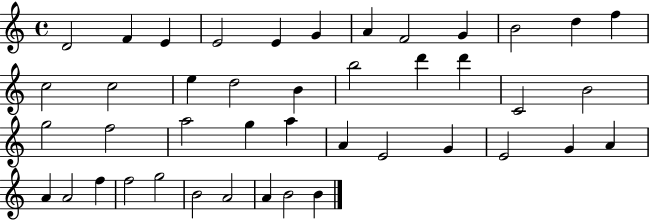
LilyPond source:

{
  \clef treble
  \time 4/4
  \defaultTimeSignature
  \key c \major
  d'2 f'4 e'4 | e'2 e'4 g'4 | a'4 f'2 g'4 | b'2 d''4 f''4 | \break c''2 c''2 | e''4 d''2 b'4 | b''2 d'''4 d'''4 | c'2 b'2 | \break g''2 f''2 | a''2 g''4 a''4 | a'4 e'2 g'4 | e'2 g'4 a'4 | \break a'4 a'2 f''4 | f''2 g''2 | b'2 a'2 | a'4 b'2 b'4 | \break \bar "|."
}